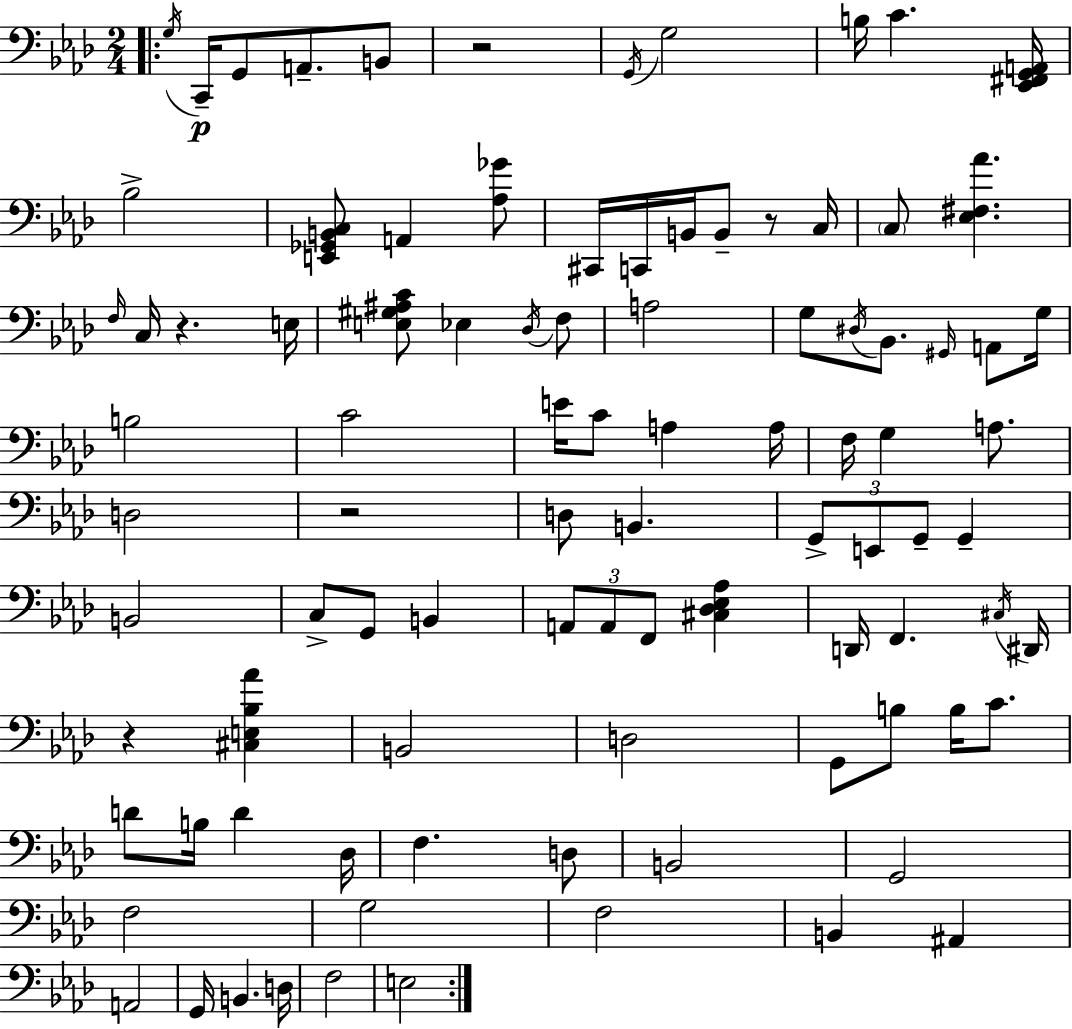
X:1
T:
M:2/4
L:1/8
K:Fm clef=bass
|: {/G,/2} !p!!tenuto!C,,/2 G,, !tenuto!=A,,3/2 =B,, | z4 | {/G,,/2} G,4 | =B,/2 C3 [E,,^F,,G,,=A,,]/2 |
!accent!B,4 | [=E,,_G,,=B,,C,] =A,,2 [_A,_G] | ^C,,/2 =C,,/2 =B,,/2 !tenuto!=B,, z =C,/2 | C, [E,^F,A]3 |
{F,/2} C,/2 z3 =E,/2 | [=E,^G,^A,C] _E,2 {/D,/2} F, | =A,4 | G, {/^D,/2} B,,3/2 {^G,,/2} =A,, =G,/2 |
=B,4 | C4 | =E/2 C =A,2 =A,/2 | F,/2 G,2 =A,3/2 |
=D,4 | z4 | =D, =B,,3 | (3!accent!G,, =E,, !tenuto!G,, !tenuto!G,,2 |
=B,,4 | !accent!C, G,, =B,,2 | (3=A,, =A,, F,, [^C,D,E,_A,]2 | =D,,/2 F,,3 {/^C,/2} ^D,,/2 |
z2 [^C,=E,B,A]2 | =B,,4 | =D,4 | G,, =B, =B,/2 C3/2 |
=D =B,/2 =D2 _D,/2 | F,3 =D, | =B,,4 | G,,4 |
F,4 | G,4 | F,4 | =B,,2 ^A,,2 |
=A,,4 | G,,/2 =B,,3 =D,/2 | F,4 | =E,4 :|